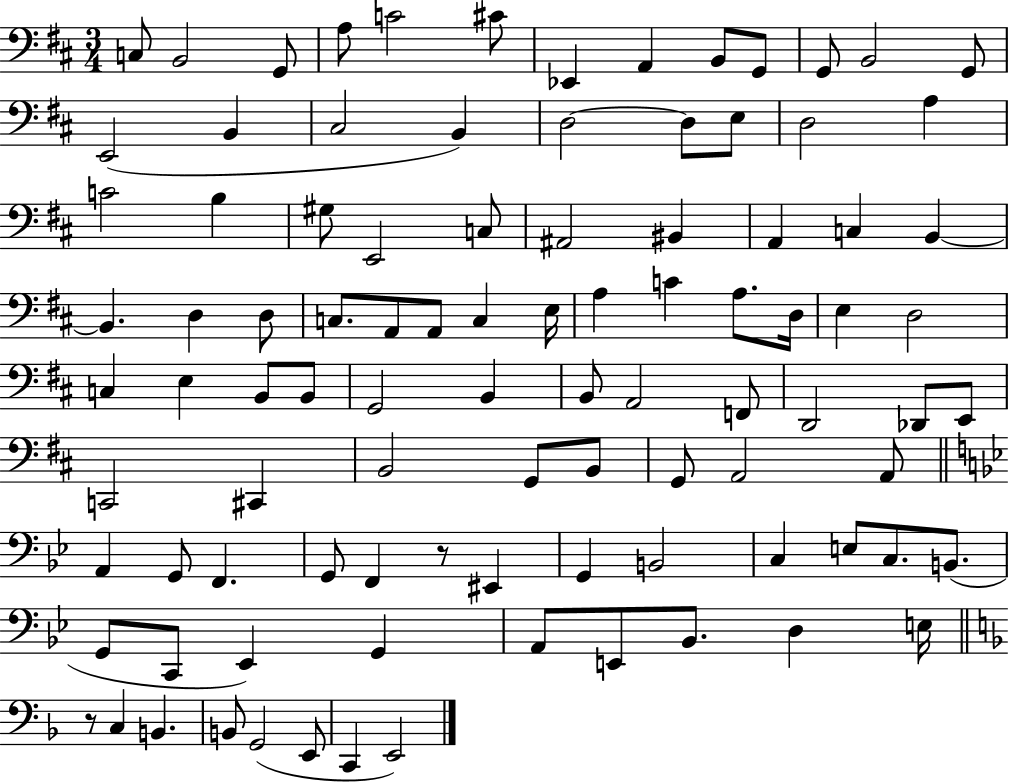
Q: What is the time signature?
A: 3/4